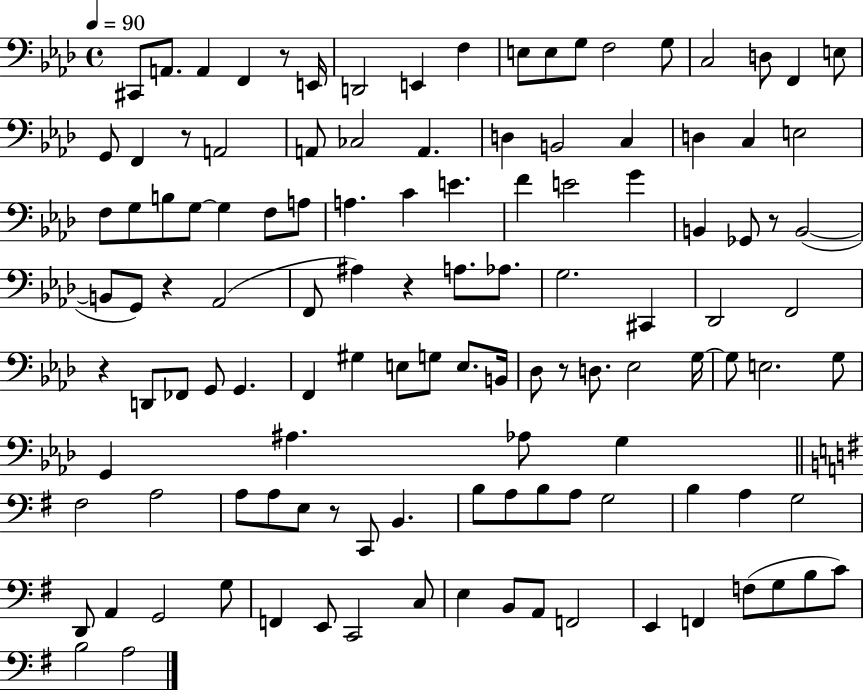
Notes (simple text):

C#2/e A2/e. A2/q F2/q R/e E2/s D2/h E2/q F3/q E3/e E3/e G3/e F3/h G3/e C3/h D3/e F2/q E3/e G2/e F2/q R/e A2/h A2/e Cb3/h A2/q. D3/q B2/h C3/q D3/q C3/q E3/h F3/e G3/e B3/e G3/e G3/q F3/e A3/e A3/q. C4/q E4/q. F4/q E4/h G4/q B2/q Gb2/e R/e B2/h B2/e G2/e R/q Ab2/h F2/e A#3/q R/q A3/e. Ab3/e. G3/h. C#2/q Db2/h F2/h R/q D2/e Fb2/e G2/e G2/q. F2/q G#3/q E3/e G3/e E3/e. B2/s Db3/e R/e D3/e. Eb3/h G3/s G3/e E3/h. G3/e G2/q A#3/q. Ab3/e G3/q F#3/h A3/h A3/e A3/e E3/e R/e C2/e B2/q. B3/e A3/e B3/e A3/e G3/h B3/q A3/q G3/h D2/e A2/q G2/h G3/e F2/q E2/e C2/h C3/e E3/q B2/e A2/e F2/h E2/q F2/q F3/e G3/e B3/e C4/e B3/h A3/h